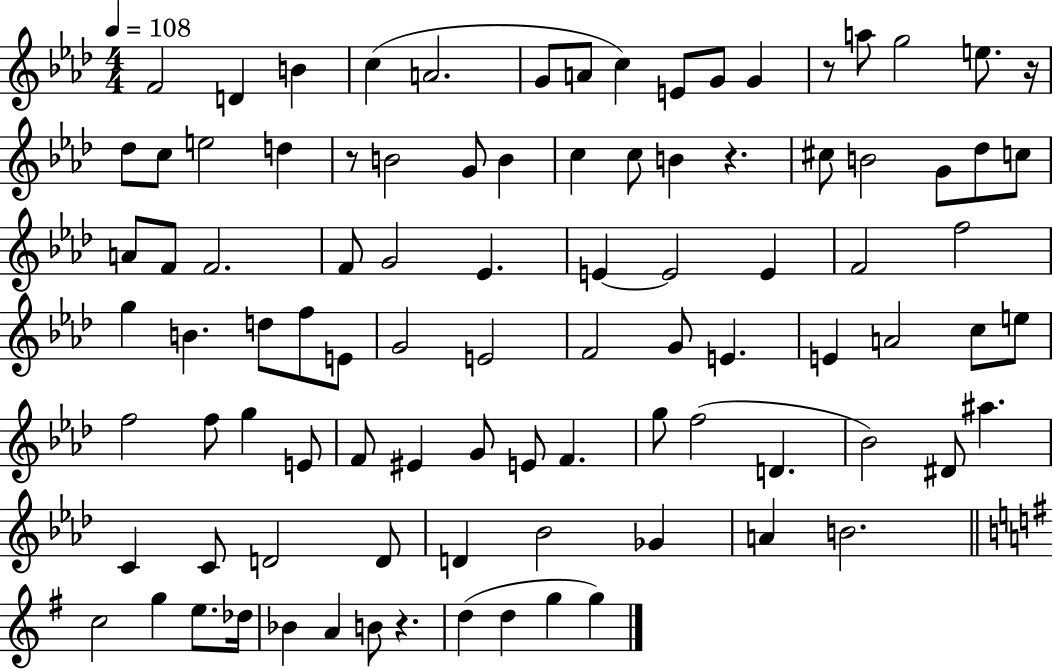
X:1
T:
M:4/4
L:1/8
Q:1/4=108
K:Ab
F4 =D2 =B2 | (c2 =A6 | G =A c2) =E G G2 | z =a g4 =e3/2 z/2 |
d c =e4 =d2 | z =B4 G =B2 | c2 c =B2 z3 | ^c =B4 G d =c |
=A F F6 | F G4 E3 | =E2- =E4 =E2 | F4 f4 |
g2 =B3 =d f =E | G4 =E4 | F4 G =E3 | =E2 =A4 c =e |
f4 f g2 =E | F ^E2 G =E F3 | g (f4 =D3 | B4) ^D ^a3 |
C2 C =D4 =D | =D2 B4 _G2 | =A2 =B6 ||
K:G
c4 g2 e3/2 _d/2 | _B2 A2 =B z3 | (d2 d2 g2 g2) |]